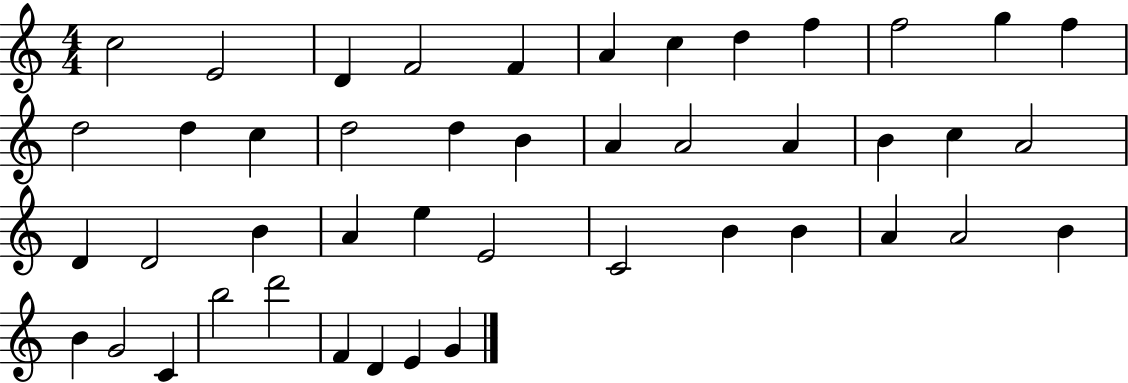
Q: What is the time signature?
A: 4/4